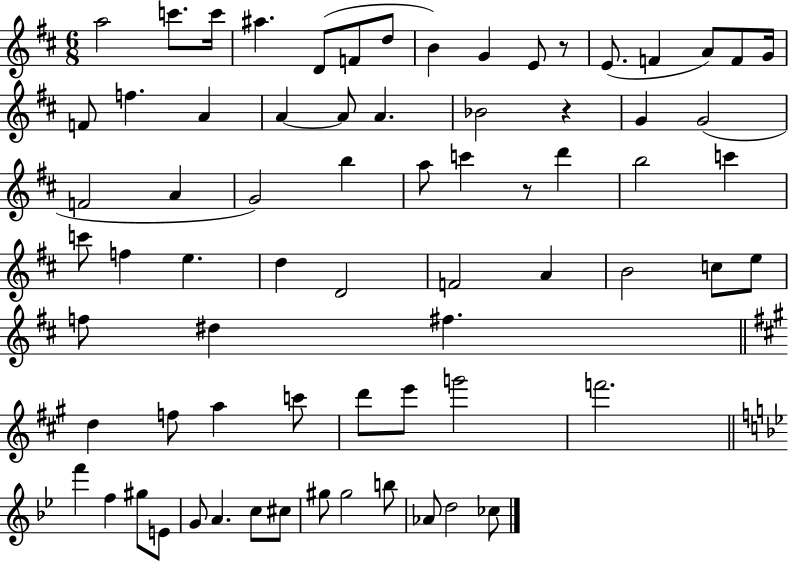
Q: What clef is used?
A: treble